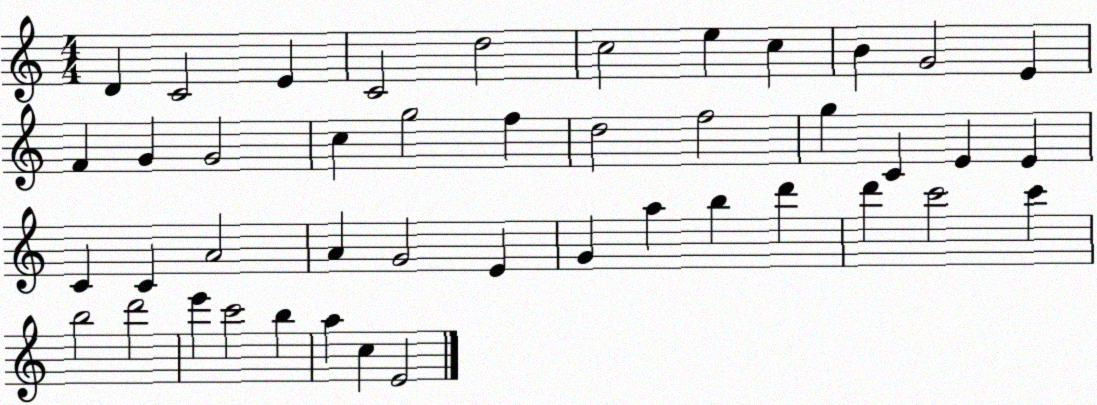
X:1
T:
M:4/4
L:1/8
K:C
D2 C4 E2 | C4 d4 | c4 e2 c2 | B2 G4 E2 |
F2 G2 G4 | c2 g4 f2 | d4 f4 | g2 C2 E2 E2 |
C2 C2 A4 | A2 G4 E2 | G2 a2 b2 d'2 | d'2 c'4 c'2 |
b4 d'4 | e'2 c'4 b2 | a2 c2 E4 |]